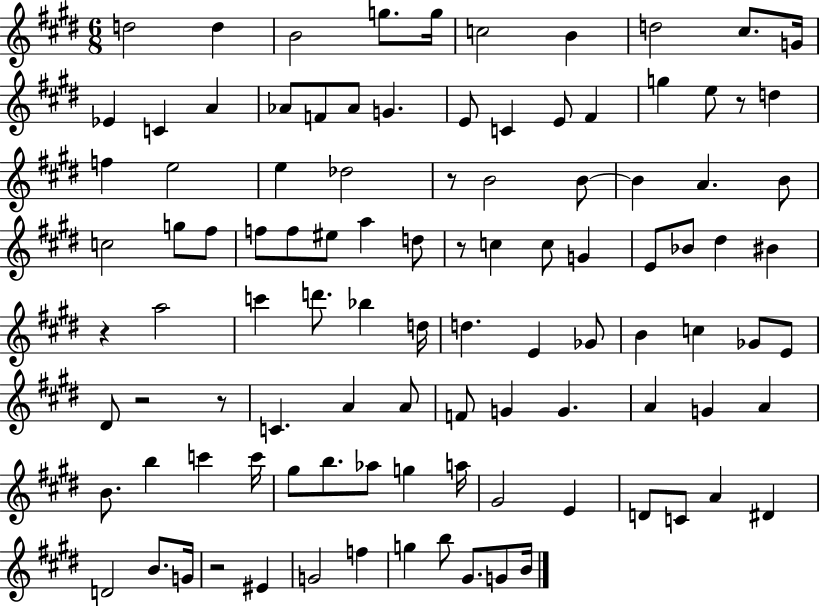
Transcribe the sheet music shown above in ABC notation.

X:1
T:
M:6/8
L:1/8
K:E
=d4 =d2 | B4 =g3/2 =g/2 | =c4 B2 | =d4 c3/2 =G/2 |
_E2 =C2 A2 | _A =F _A =G3 | E =C2 E F2 | =g2 e z =d2 |
=f2 e4 | e2 _d4 | z B4 B- | B2 A3 B |
=c4 =g f | =f =f ^e a2 =d | z =c2 =c =G2 | E _B d2 ^B2 |
z2 a4 | =c'2 =d'3/2 _b2 =d/2 | =d3 E2 _G | B2 =c2 _G E |
D z4 z | =C3 A2 A | =F =G2 =G3 | A2 =G2 A2 |
B3/2 b2 =c'2 =c'/2 | g b3/2 _a =g2 =a/2 | G4 E2 | =D =C A2 ^D2 |
=D4 B3/2 =G/2 | z4 ^E2 | =G4 =f2 | =g2 b ^G3/2 =G B/2 |]